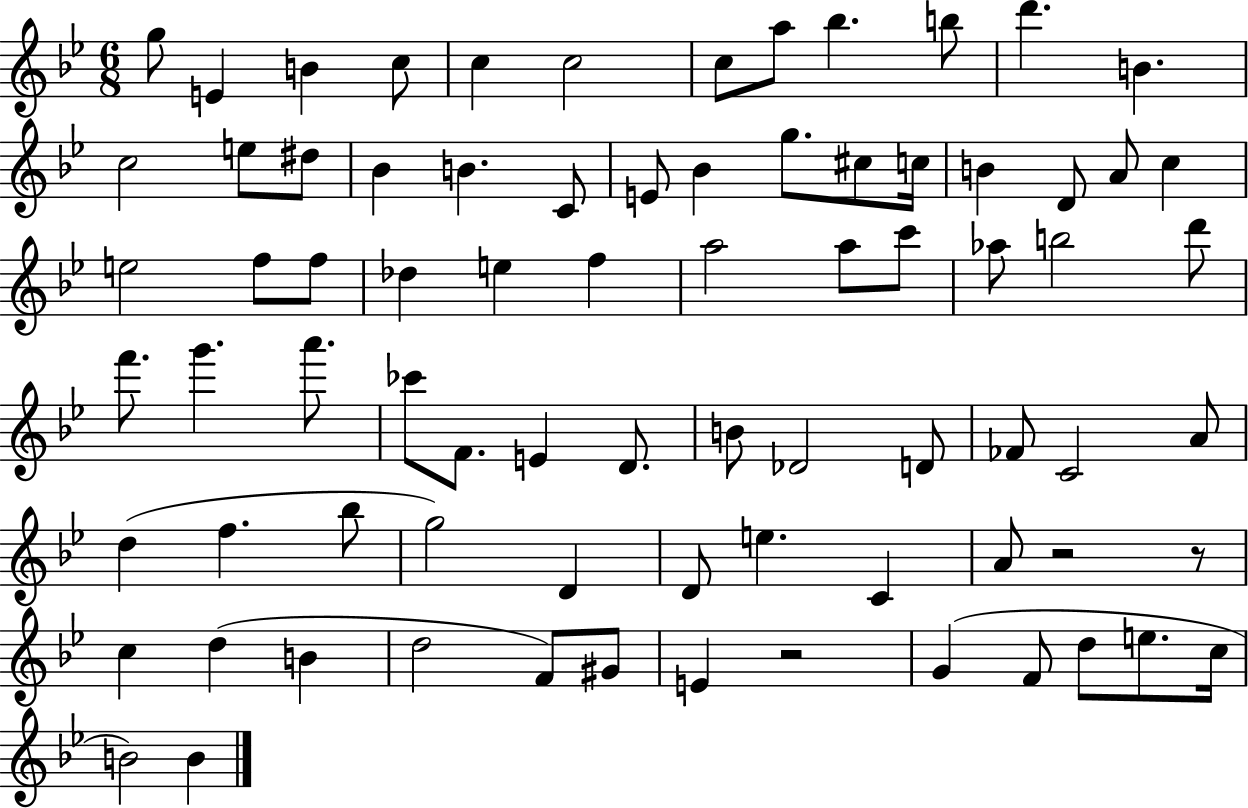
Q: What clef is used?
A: treble